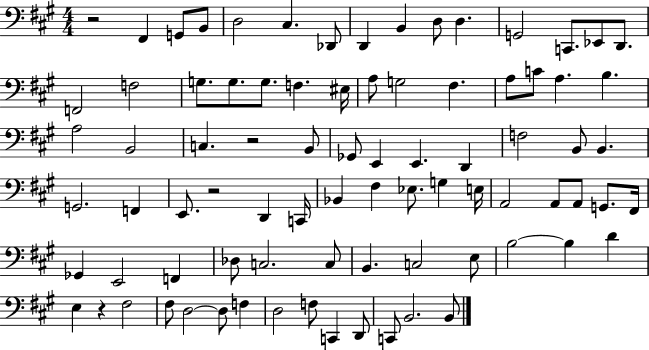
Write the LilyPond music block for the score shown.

{
  \clef bass
  \numericTimeSignature
  \time 4/4
  \key a \major
  r2 fis,4 g,8 b,8 | d2 cis4. des,8 | d,4 b,4 d8 d4. | g,2 c,8. ees,8 d,8. | \break f,2 f2 | g8. g8. g8. f4. eis16 | a8 g2 fis4. | a8 c'8 a4. b4. | \break a2 b,2 | c4. r2 b,8 | ges,8 e,4 e,4. d,4 | f2 b,8 b,4. | \break g,2. f,4 | e,8. r2 d,4 c,16 | bes,4 fis4 ees8. g4 e16 | a,2 a,8 a,8 g,8. fis,16 | \break ges,4 e,2 f,4 | des8 c2. c8 | b,4. c2 e8 | b2~ b4 d'4 | \break e4 r4 fis2 | fis8 d2~ d8 f4 | d2 f8 c,4 d,8 | c,8 b,2. b,8 | \break \bar "|."
}